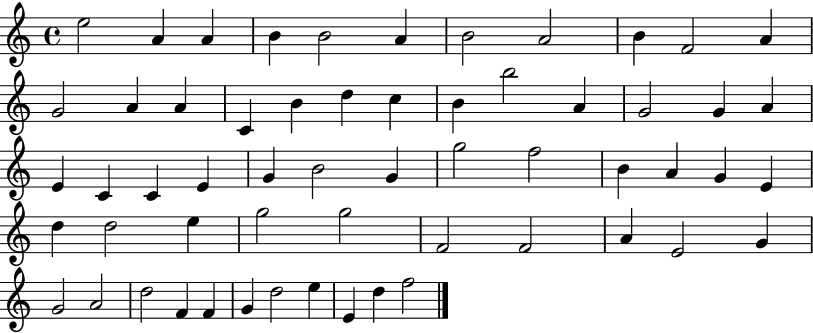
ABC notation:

X:1
T:
M:C
L:1/8
K:C
e4 A2 A2 | B2 B4 A2 | B4 A4 | B2 F4 A2 |
G4 A2 A2 | C2 B2 d2 c2 | B2 b4 A2 | G4 G2 A2 |
E2 C2 C2 E2 | G2 B4 G2 | g4 f4 | B2 A2 G2 E2 |
d2 d4 e2 | g4 g4 | F4 F4 | A2 E4 G2 |
G4 A4 | d4 F2 F2 | G2 d4 e2 | E2 d2 f4 |]